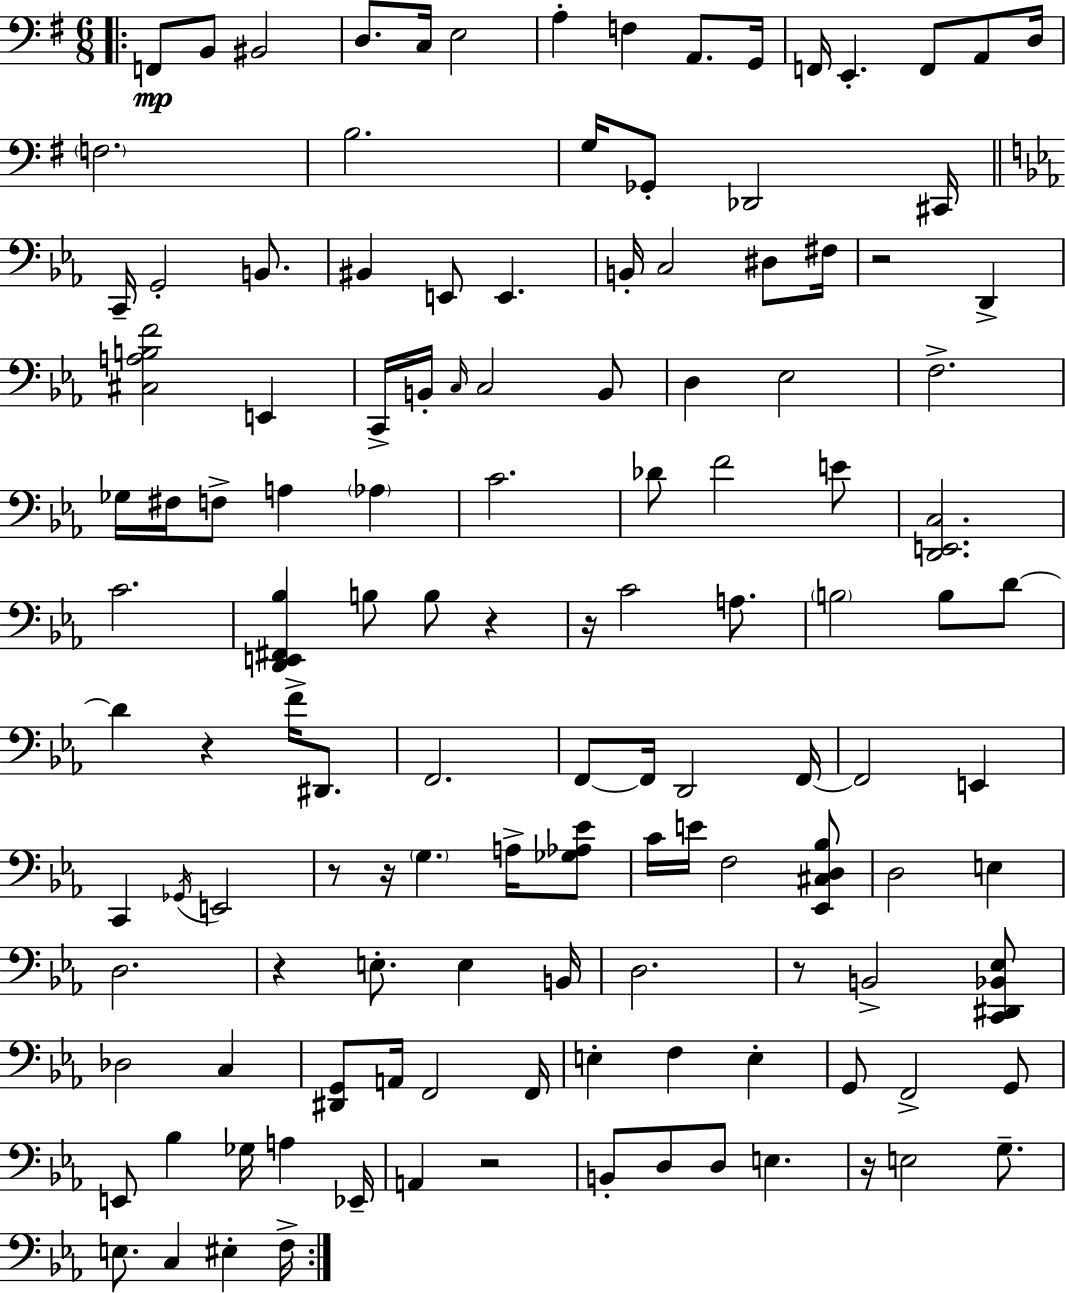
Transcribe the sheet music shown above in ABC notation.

X:1
T:
M:6/8
L:1/8
K:Em clef=bass
|: !mp!=F,, B,, ^B,,4 | D,3/2 C,/2 E,4 | .A,2 =F,2 A,,3/2 G,,/2 | =F,,/2 .E,,3 =F,, A,, D,/2 |
=F,6 | B,6 | G,/2 ._G,, _D,,4 ^C,,/2 ||
K:Eb clef=bass
!tenuto!C,,/2 .G,,4 =B,,3/2 | ^B,,2 =E,, =E,,3 | .=B,,/2 C,4 ^D, ^F,/2 | z4 !accent!D,,2 |
[^C,=A,=B,F]4 =E,,2 | !accent!C,,/2 .=B,,/2 {C,/2} C,4 =B,, | D,2 E,4 | !accent!F,6 |
_G,/2 ^F,/2 !accent!=F, =A,2 _A,2 | C6 | _D F4 =E | [D,,=E,,C,]6 |
C6 | [D,,=E,,^F,,B,]2 =B, =B, z2 | z/2 C4 =A,3/2 | =B,4 =B, D- |
D2 z2 !accent!F/2 ^D,,3/2 | F,,6 | F,,- F,,/2 D,,4 F,,/2- | F,,4 =E,,2 |
C,,2 {/_G,,/2} =E,,4 | z z/2 G,3 !accent!=A,/2 [_G,_A,E] | C/2 =E/2 F,4 [_E,,^C,D,B,] | D,4 =E,2 |
D,6 | z2 .=E,3/2 =E,2 =B,,/2 | D,6 | z !accent!=B,,4 [C,,^D,,_B,,E,] |
_D,4 C,2 | [^D,,G,,] =A,,/2 F,,4 F,,/2 | .=E,2 F,2 .=E,2 | G,, !accent!F,,4 G,, |
=E,, B,2 _G,/2 =A,2 !tenuto!_E,,/2 | =A,,2 z4 | .=B,, D, D, =E,3 | z/2 =E,4 !tenuto!G,3/2 |
=E,3/2 C,2 .^E,2 !accent!F,/2 :|